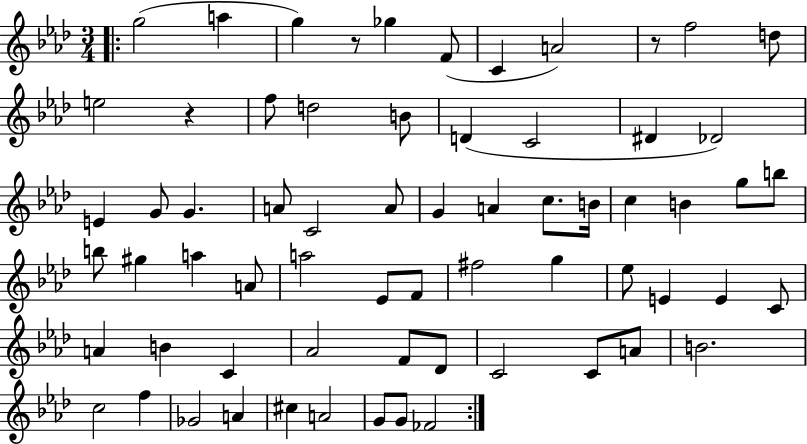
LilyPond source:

{
  \clef treble
  \numericTimeSignature
  \time 3/4
  \key aes \major
  \repeat volta 2 { \bar ".|:" g''2( a''4 | g''4) r8 ges''4 f'8( | c'4 a'2) | r8 f''2 d''8 | \break e''2 r4 | f''8 d''2 b'8 | d'4( c'2 | dis'4 des'2) | \break e'4 g'8 g'4. | a'8 c'2 a'8 | g'4 a'4 c''8. b'16 | c''4 b'4 g''8 b''8 | \break b''8 gis''4 a''4 a'8 | a''2 ees'8 f'8 | fis''2 g''4 | ees''8 e'4 e'4 c'8 | \break a'4 b'4 c'4 | aes'2 f'8 des'8 | c'2 c'8 a'8 | b'2. | \break c''2 f''4 | ges'2 a'4 | cis''4 a'2 | g'8 g'8 fes'2 | \break }
}